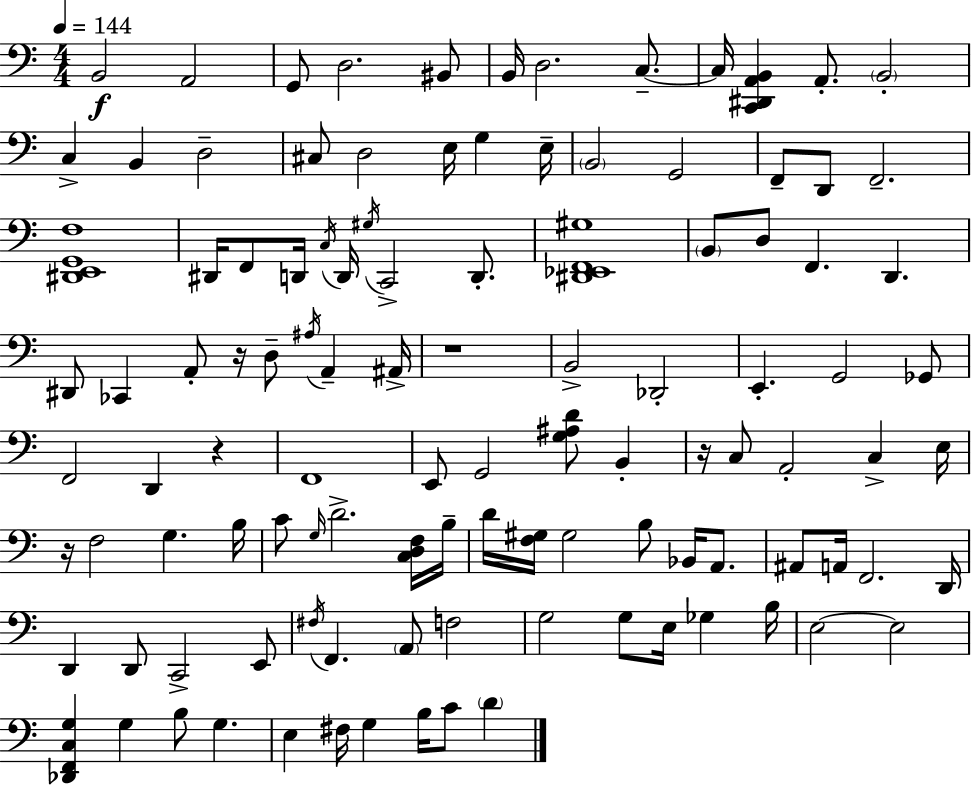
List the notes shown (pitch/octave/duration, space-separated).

B2/h A2/h G2/e D3/h. B#2/e B2/s D3/h. C3/e. C3/s [C2,D#2,A2,B2]/q A2/e. B2/h C3/q B2/q D3/h C#3/e D3/h E3/s G3/q E3/s B2/h G2/h F2/e D2/e F2/h. [D#2,E2,G2,F3]/w D#2/s F2/e D2/s {C3/s} D2/s {G#3/s} C2/h D2/e. [D#2,Eb2,F2,G#3]/w B2/e D3/e F2/q. D2/q. D#2/e Cb2/q A2/e R/s D3/e {A#3/s} A2/q A#2/s R/w B2/h Db2/h E2/q. G2/h Gb2/e F2/h D2/q R/q F2/w E2/e G2/h [G3,A#3,D4]/e B2/q R/s C3/e A2/h C3/q E3/s R/s F3/h G3/q. B3/s C4/e {G3/s} D4/h. [C3,D3,F3]/s B3/s D4/s [F3,G#3]/s G#3/h B3/e Bb2/s A2/e. A#2/e A2/s F2/h. D2/s D2/q D2/e C2/h E2/e {F#3/s} F2/q. A2/e F3/h G3/h G3/e E3/s Gb3/q B3/s E3/h E3/h [Db2,F2,C3,G3]/q G3/q B3/e G3/q. E3/q F#3/s G3/q B3/s C4/e D4/q